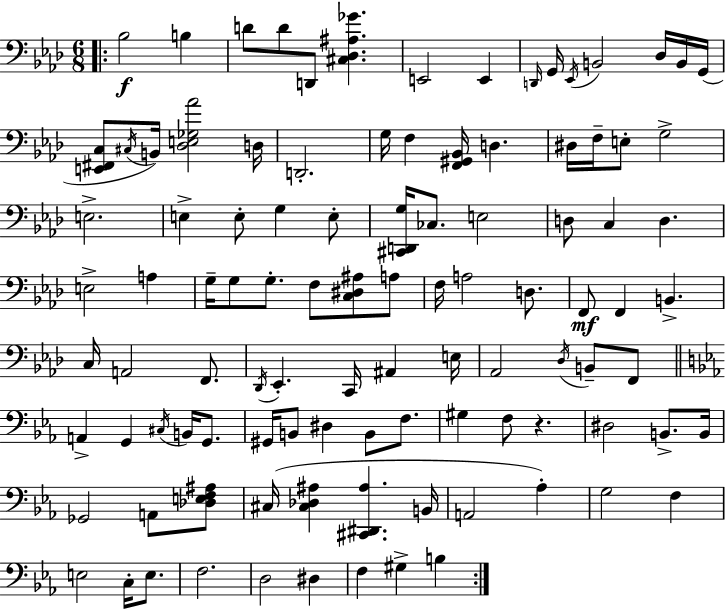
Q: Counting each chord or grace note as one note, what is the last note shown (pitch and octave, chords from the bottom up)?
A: B3